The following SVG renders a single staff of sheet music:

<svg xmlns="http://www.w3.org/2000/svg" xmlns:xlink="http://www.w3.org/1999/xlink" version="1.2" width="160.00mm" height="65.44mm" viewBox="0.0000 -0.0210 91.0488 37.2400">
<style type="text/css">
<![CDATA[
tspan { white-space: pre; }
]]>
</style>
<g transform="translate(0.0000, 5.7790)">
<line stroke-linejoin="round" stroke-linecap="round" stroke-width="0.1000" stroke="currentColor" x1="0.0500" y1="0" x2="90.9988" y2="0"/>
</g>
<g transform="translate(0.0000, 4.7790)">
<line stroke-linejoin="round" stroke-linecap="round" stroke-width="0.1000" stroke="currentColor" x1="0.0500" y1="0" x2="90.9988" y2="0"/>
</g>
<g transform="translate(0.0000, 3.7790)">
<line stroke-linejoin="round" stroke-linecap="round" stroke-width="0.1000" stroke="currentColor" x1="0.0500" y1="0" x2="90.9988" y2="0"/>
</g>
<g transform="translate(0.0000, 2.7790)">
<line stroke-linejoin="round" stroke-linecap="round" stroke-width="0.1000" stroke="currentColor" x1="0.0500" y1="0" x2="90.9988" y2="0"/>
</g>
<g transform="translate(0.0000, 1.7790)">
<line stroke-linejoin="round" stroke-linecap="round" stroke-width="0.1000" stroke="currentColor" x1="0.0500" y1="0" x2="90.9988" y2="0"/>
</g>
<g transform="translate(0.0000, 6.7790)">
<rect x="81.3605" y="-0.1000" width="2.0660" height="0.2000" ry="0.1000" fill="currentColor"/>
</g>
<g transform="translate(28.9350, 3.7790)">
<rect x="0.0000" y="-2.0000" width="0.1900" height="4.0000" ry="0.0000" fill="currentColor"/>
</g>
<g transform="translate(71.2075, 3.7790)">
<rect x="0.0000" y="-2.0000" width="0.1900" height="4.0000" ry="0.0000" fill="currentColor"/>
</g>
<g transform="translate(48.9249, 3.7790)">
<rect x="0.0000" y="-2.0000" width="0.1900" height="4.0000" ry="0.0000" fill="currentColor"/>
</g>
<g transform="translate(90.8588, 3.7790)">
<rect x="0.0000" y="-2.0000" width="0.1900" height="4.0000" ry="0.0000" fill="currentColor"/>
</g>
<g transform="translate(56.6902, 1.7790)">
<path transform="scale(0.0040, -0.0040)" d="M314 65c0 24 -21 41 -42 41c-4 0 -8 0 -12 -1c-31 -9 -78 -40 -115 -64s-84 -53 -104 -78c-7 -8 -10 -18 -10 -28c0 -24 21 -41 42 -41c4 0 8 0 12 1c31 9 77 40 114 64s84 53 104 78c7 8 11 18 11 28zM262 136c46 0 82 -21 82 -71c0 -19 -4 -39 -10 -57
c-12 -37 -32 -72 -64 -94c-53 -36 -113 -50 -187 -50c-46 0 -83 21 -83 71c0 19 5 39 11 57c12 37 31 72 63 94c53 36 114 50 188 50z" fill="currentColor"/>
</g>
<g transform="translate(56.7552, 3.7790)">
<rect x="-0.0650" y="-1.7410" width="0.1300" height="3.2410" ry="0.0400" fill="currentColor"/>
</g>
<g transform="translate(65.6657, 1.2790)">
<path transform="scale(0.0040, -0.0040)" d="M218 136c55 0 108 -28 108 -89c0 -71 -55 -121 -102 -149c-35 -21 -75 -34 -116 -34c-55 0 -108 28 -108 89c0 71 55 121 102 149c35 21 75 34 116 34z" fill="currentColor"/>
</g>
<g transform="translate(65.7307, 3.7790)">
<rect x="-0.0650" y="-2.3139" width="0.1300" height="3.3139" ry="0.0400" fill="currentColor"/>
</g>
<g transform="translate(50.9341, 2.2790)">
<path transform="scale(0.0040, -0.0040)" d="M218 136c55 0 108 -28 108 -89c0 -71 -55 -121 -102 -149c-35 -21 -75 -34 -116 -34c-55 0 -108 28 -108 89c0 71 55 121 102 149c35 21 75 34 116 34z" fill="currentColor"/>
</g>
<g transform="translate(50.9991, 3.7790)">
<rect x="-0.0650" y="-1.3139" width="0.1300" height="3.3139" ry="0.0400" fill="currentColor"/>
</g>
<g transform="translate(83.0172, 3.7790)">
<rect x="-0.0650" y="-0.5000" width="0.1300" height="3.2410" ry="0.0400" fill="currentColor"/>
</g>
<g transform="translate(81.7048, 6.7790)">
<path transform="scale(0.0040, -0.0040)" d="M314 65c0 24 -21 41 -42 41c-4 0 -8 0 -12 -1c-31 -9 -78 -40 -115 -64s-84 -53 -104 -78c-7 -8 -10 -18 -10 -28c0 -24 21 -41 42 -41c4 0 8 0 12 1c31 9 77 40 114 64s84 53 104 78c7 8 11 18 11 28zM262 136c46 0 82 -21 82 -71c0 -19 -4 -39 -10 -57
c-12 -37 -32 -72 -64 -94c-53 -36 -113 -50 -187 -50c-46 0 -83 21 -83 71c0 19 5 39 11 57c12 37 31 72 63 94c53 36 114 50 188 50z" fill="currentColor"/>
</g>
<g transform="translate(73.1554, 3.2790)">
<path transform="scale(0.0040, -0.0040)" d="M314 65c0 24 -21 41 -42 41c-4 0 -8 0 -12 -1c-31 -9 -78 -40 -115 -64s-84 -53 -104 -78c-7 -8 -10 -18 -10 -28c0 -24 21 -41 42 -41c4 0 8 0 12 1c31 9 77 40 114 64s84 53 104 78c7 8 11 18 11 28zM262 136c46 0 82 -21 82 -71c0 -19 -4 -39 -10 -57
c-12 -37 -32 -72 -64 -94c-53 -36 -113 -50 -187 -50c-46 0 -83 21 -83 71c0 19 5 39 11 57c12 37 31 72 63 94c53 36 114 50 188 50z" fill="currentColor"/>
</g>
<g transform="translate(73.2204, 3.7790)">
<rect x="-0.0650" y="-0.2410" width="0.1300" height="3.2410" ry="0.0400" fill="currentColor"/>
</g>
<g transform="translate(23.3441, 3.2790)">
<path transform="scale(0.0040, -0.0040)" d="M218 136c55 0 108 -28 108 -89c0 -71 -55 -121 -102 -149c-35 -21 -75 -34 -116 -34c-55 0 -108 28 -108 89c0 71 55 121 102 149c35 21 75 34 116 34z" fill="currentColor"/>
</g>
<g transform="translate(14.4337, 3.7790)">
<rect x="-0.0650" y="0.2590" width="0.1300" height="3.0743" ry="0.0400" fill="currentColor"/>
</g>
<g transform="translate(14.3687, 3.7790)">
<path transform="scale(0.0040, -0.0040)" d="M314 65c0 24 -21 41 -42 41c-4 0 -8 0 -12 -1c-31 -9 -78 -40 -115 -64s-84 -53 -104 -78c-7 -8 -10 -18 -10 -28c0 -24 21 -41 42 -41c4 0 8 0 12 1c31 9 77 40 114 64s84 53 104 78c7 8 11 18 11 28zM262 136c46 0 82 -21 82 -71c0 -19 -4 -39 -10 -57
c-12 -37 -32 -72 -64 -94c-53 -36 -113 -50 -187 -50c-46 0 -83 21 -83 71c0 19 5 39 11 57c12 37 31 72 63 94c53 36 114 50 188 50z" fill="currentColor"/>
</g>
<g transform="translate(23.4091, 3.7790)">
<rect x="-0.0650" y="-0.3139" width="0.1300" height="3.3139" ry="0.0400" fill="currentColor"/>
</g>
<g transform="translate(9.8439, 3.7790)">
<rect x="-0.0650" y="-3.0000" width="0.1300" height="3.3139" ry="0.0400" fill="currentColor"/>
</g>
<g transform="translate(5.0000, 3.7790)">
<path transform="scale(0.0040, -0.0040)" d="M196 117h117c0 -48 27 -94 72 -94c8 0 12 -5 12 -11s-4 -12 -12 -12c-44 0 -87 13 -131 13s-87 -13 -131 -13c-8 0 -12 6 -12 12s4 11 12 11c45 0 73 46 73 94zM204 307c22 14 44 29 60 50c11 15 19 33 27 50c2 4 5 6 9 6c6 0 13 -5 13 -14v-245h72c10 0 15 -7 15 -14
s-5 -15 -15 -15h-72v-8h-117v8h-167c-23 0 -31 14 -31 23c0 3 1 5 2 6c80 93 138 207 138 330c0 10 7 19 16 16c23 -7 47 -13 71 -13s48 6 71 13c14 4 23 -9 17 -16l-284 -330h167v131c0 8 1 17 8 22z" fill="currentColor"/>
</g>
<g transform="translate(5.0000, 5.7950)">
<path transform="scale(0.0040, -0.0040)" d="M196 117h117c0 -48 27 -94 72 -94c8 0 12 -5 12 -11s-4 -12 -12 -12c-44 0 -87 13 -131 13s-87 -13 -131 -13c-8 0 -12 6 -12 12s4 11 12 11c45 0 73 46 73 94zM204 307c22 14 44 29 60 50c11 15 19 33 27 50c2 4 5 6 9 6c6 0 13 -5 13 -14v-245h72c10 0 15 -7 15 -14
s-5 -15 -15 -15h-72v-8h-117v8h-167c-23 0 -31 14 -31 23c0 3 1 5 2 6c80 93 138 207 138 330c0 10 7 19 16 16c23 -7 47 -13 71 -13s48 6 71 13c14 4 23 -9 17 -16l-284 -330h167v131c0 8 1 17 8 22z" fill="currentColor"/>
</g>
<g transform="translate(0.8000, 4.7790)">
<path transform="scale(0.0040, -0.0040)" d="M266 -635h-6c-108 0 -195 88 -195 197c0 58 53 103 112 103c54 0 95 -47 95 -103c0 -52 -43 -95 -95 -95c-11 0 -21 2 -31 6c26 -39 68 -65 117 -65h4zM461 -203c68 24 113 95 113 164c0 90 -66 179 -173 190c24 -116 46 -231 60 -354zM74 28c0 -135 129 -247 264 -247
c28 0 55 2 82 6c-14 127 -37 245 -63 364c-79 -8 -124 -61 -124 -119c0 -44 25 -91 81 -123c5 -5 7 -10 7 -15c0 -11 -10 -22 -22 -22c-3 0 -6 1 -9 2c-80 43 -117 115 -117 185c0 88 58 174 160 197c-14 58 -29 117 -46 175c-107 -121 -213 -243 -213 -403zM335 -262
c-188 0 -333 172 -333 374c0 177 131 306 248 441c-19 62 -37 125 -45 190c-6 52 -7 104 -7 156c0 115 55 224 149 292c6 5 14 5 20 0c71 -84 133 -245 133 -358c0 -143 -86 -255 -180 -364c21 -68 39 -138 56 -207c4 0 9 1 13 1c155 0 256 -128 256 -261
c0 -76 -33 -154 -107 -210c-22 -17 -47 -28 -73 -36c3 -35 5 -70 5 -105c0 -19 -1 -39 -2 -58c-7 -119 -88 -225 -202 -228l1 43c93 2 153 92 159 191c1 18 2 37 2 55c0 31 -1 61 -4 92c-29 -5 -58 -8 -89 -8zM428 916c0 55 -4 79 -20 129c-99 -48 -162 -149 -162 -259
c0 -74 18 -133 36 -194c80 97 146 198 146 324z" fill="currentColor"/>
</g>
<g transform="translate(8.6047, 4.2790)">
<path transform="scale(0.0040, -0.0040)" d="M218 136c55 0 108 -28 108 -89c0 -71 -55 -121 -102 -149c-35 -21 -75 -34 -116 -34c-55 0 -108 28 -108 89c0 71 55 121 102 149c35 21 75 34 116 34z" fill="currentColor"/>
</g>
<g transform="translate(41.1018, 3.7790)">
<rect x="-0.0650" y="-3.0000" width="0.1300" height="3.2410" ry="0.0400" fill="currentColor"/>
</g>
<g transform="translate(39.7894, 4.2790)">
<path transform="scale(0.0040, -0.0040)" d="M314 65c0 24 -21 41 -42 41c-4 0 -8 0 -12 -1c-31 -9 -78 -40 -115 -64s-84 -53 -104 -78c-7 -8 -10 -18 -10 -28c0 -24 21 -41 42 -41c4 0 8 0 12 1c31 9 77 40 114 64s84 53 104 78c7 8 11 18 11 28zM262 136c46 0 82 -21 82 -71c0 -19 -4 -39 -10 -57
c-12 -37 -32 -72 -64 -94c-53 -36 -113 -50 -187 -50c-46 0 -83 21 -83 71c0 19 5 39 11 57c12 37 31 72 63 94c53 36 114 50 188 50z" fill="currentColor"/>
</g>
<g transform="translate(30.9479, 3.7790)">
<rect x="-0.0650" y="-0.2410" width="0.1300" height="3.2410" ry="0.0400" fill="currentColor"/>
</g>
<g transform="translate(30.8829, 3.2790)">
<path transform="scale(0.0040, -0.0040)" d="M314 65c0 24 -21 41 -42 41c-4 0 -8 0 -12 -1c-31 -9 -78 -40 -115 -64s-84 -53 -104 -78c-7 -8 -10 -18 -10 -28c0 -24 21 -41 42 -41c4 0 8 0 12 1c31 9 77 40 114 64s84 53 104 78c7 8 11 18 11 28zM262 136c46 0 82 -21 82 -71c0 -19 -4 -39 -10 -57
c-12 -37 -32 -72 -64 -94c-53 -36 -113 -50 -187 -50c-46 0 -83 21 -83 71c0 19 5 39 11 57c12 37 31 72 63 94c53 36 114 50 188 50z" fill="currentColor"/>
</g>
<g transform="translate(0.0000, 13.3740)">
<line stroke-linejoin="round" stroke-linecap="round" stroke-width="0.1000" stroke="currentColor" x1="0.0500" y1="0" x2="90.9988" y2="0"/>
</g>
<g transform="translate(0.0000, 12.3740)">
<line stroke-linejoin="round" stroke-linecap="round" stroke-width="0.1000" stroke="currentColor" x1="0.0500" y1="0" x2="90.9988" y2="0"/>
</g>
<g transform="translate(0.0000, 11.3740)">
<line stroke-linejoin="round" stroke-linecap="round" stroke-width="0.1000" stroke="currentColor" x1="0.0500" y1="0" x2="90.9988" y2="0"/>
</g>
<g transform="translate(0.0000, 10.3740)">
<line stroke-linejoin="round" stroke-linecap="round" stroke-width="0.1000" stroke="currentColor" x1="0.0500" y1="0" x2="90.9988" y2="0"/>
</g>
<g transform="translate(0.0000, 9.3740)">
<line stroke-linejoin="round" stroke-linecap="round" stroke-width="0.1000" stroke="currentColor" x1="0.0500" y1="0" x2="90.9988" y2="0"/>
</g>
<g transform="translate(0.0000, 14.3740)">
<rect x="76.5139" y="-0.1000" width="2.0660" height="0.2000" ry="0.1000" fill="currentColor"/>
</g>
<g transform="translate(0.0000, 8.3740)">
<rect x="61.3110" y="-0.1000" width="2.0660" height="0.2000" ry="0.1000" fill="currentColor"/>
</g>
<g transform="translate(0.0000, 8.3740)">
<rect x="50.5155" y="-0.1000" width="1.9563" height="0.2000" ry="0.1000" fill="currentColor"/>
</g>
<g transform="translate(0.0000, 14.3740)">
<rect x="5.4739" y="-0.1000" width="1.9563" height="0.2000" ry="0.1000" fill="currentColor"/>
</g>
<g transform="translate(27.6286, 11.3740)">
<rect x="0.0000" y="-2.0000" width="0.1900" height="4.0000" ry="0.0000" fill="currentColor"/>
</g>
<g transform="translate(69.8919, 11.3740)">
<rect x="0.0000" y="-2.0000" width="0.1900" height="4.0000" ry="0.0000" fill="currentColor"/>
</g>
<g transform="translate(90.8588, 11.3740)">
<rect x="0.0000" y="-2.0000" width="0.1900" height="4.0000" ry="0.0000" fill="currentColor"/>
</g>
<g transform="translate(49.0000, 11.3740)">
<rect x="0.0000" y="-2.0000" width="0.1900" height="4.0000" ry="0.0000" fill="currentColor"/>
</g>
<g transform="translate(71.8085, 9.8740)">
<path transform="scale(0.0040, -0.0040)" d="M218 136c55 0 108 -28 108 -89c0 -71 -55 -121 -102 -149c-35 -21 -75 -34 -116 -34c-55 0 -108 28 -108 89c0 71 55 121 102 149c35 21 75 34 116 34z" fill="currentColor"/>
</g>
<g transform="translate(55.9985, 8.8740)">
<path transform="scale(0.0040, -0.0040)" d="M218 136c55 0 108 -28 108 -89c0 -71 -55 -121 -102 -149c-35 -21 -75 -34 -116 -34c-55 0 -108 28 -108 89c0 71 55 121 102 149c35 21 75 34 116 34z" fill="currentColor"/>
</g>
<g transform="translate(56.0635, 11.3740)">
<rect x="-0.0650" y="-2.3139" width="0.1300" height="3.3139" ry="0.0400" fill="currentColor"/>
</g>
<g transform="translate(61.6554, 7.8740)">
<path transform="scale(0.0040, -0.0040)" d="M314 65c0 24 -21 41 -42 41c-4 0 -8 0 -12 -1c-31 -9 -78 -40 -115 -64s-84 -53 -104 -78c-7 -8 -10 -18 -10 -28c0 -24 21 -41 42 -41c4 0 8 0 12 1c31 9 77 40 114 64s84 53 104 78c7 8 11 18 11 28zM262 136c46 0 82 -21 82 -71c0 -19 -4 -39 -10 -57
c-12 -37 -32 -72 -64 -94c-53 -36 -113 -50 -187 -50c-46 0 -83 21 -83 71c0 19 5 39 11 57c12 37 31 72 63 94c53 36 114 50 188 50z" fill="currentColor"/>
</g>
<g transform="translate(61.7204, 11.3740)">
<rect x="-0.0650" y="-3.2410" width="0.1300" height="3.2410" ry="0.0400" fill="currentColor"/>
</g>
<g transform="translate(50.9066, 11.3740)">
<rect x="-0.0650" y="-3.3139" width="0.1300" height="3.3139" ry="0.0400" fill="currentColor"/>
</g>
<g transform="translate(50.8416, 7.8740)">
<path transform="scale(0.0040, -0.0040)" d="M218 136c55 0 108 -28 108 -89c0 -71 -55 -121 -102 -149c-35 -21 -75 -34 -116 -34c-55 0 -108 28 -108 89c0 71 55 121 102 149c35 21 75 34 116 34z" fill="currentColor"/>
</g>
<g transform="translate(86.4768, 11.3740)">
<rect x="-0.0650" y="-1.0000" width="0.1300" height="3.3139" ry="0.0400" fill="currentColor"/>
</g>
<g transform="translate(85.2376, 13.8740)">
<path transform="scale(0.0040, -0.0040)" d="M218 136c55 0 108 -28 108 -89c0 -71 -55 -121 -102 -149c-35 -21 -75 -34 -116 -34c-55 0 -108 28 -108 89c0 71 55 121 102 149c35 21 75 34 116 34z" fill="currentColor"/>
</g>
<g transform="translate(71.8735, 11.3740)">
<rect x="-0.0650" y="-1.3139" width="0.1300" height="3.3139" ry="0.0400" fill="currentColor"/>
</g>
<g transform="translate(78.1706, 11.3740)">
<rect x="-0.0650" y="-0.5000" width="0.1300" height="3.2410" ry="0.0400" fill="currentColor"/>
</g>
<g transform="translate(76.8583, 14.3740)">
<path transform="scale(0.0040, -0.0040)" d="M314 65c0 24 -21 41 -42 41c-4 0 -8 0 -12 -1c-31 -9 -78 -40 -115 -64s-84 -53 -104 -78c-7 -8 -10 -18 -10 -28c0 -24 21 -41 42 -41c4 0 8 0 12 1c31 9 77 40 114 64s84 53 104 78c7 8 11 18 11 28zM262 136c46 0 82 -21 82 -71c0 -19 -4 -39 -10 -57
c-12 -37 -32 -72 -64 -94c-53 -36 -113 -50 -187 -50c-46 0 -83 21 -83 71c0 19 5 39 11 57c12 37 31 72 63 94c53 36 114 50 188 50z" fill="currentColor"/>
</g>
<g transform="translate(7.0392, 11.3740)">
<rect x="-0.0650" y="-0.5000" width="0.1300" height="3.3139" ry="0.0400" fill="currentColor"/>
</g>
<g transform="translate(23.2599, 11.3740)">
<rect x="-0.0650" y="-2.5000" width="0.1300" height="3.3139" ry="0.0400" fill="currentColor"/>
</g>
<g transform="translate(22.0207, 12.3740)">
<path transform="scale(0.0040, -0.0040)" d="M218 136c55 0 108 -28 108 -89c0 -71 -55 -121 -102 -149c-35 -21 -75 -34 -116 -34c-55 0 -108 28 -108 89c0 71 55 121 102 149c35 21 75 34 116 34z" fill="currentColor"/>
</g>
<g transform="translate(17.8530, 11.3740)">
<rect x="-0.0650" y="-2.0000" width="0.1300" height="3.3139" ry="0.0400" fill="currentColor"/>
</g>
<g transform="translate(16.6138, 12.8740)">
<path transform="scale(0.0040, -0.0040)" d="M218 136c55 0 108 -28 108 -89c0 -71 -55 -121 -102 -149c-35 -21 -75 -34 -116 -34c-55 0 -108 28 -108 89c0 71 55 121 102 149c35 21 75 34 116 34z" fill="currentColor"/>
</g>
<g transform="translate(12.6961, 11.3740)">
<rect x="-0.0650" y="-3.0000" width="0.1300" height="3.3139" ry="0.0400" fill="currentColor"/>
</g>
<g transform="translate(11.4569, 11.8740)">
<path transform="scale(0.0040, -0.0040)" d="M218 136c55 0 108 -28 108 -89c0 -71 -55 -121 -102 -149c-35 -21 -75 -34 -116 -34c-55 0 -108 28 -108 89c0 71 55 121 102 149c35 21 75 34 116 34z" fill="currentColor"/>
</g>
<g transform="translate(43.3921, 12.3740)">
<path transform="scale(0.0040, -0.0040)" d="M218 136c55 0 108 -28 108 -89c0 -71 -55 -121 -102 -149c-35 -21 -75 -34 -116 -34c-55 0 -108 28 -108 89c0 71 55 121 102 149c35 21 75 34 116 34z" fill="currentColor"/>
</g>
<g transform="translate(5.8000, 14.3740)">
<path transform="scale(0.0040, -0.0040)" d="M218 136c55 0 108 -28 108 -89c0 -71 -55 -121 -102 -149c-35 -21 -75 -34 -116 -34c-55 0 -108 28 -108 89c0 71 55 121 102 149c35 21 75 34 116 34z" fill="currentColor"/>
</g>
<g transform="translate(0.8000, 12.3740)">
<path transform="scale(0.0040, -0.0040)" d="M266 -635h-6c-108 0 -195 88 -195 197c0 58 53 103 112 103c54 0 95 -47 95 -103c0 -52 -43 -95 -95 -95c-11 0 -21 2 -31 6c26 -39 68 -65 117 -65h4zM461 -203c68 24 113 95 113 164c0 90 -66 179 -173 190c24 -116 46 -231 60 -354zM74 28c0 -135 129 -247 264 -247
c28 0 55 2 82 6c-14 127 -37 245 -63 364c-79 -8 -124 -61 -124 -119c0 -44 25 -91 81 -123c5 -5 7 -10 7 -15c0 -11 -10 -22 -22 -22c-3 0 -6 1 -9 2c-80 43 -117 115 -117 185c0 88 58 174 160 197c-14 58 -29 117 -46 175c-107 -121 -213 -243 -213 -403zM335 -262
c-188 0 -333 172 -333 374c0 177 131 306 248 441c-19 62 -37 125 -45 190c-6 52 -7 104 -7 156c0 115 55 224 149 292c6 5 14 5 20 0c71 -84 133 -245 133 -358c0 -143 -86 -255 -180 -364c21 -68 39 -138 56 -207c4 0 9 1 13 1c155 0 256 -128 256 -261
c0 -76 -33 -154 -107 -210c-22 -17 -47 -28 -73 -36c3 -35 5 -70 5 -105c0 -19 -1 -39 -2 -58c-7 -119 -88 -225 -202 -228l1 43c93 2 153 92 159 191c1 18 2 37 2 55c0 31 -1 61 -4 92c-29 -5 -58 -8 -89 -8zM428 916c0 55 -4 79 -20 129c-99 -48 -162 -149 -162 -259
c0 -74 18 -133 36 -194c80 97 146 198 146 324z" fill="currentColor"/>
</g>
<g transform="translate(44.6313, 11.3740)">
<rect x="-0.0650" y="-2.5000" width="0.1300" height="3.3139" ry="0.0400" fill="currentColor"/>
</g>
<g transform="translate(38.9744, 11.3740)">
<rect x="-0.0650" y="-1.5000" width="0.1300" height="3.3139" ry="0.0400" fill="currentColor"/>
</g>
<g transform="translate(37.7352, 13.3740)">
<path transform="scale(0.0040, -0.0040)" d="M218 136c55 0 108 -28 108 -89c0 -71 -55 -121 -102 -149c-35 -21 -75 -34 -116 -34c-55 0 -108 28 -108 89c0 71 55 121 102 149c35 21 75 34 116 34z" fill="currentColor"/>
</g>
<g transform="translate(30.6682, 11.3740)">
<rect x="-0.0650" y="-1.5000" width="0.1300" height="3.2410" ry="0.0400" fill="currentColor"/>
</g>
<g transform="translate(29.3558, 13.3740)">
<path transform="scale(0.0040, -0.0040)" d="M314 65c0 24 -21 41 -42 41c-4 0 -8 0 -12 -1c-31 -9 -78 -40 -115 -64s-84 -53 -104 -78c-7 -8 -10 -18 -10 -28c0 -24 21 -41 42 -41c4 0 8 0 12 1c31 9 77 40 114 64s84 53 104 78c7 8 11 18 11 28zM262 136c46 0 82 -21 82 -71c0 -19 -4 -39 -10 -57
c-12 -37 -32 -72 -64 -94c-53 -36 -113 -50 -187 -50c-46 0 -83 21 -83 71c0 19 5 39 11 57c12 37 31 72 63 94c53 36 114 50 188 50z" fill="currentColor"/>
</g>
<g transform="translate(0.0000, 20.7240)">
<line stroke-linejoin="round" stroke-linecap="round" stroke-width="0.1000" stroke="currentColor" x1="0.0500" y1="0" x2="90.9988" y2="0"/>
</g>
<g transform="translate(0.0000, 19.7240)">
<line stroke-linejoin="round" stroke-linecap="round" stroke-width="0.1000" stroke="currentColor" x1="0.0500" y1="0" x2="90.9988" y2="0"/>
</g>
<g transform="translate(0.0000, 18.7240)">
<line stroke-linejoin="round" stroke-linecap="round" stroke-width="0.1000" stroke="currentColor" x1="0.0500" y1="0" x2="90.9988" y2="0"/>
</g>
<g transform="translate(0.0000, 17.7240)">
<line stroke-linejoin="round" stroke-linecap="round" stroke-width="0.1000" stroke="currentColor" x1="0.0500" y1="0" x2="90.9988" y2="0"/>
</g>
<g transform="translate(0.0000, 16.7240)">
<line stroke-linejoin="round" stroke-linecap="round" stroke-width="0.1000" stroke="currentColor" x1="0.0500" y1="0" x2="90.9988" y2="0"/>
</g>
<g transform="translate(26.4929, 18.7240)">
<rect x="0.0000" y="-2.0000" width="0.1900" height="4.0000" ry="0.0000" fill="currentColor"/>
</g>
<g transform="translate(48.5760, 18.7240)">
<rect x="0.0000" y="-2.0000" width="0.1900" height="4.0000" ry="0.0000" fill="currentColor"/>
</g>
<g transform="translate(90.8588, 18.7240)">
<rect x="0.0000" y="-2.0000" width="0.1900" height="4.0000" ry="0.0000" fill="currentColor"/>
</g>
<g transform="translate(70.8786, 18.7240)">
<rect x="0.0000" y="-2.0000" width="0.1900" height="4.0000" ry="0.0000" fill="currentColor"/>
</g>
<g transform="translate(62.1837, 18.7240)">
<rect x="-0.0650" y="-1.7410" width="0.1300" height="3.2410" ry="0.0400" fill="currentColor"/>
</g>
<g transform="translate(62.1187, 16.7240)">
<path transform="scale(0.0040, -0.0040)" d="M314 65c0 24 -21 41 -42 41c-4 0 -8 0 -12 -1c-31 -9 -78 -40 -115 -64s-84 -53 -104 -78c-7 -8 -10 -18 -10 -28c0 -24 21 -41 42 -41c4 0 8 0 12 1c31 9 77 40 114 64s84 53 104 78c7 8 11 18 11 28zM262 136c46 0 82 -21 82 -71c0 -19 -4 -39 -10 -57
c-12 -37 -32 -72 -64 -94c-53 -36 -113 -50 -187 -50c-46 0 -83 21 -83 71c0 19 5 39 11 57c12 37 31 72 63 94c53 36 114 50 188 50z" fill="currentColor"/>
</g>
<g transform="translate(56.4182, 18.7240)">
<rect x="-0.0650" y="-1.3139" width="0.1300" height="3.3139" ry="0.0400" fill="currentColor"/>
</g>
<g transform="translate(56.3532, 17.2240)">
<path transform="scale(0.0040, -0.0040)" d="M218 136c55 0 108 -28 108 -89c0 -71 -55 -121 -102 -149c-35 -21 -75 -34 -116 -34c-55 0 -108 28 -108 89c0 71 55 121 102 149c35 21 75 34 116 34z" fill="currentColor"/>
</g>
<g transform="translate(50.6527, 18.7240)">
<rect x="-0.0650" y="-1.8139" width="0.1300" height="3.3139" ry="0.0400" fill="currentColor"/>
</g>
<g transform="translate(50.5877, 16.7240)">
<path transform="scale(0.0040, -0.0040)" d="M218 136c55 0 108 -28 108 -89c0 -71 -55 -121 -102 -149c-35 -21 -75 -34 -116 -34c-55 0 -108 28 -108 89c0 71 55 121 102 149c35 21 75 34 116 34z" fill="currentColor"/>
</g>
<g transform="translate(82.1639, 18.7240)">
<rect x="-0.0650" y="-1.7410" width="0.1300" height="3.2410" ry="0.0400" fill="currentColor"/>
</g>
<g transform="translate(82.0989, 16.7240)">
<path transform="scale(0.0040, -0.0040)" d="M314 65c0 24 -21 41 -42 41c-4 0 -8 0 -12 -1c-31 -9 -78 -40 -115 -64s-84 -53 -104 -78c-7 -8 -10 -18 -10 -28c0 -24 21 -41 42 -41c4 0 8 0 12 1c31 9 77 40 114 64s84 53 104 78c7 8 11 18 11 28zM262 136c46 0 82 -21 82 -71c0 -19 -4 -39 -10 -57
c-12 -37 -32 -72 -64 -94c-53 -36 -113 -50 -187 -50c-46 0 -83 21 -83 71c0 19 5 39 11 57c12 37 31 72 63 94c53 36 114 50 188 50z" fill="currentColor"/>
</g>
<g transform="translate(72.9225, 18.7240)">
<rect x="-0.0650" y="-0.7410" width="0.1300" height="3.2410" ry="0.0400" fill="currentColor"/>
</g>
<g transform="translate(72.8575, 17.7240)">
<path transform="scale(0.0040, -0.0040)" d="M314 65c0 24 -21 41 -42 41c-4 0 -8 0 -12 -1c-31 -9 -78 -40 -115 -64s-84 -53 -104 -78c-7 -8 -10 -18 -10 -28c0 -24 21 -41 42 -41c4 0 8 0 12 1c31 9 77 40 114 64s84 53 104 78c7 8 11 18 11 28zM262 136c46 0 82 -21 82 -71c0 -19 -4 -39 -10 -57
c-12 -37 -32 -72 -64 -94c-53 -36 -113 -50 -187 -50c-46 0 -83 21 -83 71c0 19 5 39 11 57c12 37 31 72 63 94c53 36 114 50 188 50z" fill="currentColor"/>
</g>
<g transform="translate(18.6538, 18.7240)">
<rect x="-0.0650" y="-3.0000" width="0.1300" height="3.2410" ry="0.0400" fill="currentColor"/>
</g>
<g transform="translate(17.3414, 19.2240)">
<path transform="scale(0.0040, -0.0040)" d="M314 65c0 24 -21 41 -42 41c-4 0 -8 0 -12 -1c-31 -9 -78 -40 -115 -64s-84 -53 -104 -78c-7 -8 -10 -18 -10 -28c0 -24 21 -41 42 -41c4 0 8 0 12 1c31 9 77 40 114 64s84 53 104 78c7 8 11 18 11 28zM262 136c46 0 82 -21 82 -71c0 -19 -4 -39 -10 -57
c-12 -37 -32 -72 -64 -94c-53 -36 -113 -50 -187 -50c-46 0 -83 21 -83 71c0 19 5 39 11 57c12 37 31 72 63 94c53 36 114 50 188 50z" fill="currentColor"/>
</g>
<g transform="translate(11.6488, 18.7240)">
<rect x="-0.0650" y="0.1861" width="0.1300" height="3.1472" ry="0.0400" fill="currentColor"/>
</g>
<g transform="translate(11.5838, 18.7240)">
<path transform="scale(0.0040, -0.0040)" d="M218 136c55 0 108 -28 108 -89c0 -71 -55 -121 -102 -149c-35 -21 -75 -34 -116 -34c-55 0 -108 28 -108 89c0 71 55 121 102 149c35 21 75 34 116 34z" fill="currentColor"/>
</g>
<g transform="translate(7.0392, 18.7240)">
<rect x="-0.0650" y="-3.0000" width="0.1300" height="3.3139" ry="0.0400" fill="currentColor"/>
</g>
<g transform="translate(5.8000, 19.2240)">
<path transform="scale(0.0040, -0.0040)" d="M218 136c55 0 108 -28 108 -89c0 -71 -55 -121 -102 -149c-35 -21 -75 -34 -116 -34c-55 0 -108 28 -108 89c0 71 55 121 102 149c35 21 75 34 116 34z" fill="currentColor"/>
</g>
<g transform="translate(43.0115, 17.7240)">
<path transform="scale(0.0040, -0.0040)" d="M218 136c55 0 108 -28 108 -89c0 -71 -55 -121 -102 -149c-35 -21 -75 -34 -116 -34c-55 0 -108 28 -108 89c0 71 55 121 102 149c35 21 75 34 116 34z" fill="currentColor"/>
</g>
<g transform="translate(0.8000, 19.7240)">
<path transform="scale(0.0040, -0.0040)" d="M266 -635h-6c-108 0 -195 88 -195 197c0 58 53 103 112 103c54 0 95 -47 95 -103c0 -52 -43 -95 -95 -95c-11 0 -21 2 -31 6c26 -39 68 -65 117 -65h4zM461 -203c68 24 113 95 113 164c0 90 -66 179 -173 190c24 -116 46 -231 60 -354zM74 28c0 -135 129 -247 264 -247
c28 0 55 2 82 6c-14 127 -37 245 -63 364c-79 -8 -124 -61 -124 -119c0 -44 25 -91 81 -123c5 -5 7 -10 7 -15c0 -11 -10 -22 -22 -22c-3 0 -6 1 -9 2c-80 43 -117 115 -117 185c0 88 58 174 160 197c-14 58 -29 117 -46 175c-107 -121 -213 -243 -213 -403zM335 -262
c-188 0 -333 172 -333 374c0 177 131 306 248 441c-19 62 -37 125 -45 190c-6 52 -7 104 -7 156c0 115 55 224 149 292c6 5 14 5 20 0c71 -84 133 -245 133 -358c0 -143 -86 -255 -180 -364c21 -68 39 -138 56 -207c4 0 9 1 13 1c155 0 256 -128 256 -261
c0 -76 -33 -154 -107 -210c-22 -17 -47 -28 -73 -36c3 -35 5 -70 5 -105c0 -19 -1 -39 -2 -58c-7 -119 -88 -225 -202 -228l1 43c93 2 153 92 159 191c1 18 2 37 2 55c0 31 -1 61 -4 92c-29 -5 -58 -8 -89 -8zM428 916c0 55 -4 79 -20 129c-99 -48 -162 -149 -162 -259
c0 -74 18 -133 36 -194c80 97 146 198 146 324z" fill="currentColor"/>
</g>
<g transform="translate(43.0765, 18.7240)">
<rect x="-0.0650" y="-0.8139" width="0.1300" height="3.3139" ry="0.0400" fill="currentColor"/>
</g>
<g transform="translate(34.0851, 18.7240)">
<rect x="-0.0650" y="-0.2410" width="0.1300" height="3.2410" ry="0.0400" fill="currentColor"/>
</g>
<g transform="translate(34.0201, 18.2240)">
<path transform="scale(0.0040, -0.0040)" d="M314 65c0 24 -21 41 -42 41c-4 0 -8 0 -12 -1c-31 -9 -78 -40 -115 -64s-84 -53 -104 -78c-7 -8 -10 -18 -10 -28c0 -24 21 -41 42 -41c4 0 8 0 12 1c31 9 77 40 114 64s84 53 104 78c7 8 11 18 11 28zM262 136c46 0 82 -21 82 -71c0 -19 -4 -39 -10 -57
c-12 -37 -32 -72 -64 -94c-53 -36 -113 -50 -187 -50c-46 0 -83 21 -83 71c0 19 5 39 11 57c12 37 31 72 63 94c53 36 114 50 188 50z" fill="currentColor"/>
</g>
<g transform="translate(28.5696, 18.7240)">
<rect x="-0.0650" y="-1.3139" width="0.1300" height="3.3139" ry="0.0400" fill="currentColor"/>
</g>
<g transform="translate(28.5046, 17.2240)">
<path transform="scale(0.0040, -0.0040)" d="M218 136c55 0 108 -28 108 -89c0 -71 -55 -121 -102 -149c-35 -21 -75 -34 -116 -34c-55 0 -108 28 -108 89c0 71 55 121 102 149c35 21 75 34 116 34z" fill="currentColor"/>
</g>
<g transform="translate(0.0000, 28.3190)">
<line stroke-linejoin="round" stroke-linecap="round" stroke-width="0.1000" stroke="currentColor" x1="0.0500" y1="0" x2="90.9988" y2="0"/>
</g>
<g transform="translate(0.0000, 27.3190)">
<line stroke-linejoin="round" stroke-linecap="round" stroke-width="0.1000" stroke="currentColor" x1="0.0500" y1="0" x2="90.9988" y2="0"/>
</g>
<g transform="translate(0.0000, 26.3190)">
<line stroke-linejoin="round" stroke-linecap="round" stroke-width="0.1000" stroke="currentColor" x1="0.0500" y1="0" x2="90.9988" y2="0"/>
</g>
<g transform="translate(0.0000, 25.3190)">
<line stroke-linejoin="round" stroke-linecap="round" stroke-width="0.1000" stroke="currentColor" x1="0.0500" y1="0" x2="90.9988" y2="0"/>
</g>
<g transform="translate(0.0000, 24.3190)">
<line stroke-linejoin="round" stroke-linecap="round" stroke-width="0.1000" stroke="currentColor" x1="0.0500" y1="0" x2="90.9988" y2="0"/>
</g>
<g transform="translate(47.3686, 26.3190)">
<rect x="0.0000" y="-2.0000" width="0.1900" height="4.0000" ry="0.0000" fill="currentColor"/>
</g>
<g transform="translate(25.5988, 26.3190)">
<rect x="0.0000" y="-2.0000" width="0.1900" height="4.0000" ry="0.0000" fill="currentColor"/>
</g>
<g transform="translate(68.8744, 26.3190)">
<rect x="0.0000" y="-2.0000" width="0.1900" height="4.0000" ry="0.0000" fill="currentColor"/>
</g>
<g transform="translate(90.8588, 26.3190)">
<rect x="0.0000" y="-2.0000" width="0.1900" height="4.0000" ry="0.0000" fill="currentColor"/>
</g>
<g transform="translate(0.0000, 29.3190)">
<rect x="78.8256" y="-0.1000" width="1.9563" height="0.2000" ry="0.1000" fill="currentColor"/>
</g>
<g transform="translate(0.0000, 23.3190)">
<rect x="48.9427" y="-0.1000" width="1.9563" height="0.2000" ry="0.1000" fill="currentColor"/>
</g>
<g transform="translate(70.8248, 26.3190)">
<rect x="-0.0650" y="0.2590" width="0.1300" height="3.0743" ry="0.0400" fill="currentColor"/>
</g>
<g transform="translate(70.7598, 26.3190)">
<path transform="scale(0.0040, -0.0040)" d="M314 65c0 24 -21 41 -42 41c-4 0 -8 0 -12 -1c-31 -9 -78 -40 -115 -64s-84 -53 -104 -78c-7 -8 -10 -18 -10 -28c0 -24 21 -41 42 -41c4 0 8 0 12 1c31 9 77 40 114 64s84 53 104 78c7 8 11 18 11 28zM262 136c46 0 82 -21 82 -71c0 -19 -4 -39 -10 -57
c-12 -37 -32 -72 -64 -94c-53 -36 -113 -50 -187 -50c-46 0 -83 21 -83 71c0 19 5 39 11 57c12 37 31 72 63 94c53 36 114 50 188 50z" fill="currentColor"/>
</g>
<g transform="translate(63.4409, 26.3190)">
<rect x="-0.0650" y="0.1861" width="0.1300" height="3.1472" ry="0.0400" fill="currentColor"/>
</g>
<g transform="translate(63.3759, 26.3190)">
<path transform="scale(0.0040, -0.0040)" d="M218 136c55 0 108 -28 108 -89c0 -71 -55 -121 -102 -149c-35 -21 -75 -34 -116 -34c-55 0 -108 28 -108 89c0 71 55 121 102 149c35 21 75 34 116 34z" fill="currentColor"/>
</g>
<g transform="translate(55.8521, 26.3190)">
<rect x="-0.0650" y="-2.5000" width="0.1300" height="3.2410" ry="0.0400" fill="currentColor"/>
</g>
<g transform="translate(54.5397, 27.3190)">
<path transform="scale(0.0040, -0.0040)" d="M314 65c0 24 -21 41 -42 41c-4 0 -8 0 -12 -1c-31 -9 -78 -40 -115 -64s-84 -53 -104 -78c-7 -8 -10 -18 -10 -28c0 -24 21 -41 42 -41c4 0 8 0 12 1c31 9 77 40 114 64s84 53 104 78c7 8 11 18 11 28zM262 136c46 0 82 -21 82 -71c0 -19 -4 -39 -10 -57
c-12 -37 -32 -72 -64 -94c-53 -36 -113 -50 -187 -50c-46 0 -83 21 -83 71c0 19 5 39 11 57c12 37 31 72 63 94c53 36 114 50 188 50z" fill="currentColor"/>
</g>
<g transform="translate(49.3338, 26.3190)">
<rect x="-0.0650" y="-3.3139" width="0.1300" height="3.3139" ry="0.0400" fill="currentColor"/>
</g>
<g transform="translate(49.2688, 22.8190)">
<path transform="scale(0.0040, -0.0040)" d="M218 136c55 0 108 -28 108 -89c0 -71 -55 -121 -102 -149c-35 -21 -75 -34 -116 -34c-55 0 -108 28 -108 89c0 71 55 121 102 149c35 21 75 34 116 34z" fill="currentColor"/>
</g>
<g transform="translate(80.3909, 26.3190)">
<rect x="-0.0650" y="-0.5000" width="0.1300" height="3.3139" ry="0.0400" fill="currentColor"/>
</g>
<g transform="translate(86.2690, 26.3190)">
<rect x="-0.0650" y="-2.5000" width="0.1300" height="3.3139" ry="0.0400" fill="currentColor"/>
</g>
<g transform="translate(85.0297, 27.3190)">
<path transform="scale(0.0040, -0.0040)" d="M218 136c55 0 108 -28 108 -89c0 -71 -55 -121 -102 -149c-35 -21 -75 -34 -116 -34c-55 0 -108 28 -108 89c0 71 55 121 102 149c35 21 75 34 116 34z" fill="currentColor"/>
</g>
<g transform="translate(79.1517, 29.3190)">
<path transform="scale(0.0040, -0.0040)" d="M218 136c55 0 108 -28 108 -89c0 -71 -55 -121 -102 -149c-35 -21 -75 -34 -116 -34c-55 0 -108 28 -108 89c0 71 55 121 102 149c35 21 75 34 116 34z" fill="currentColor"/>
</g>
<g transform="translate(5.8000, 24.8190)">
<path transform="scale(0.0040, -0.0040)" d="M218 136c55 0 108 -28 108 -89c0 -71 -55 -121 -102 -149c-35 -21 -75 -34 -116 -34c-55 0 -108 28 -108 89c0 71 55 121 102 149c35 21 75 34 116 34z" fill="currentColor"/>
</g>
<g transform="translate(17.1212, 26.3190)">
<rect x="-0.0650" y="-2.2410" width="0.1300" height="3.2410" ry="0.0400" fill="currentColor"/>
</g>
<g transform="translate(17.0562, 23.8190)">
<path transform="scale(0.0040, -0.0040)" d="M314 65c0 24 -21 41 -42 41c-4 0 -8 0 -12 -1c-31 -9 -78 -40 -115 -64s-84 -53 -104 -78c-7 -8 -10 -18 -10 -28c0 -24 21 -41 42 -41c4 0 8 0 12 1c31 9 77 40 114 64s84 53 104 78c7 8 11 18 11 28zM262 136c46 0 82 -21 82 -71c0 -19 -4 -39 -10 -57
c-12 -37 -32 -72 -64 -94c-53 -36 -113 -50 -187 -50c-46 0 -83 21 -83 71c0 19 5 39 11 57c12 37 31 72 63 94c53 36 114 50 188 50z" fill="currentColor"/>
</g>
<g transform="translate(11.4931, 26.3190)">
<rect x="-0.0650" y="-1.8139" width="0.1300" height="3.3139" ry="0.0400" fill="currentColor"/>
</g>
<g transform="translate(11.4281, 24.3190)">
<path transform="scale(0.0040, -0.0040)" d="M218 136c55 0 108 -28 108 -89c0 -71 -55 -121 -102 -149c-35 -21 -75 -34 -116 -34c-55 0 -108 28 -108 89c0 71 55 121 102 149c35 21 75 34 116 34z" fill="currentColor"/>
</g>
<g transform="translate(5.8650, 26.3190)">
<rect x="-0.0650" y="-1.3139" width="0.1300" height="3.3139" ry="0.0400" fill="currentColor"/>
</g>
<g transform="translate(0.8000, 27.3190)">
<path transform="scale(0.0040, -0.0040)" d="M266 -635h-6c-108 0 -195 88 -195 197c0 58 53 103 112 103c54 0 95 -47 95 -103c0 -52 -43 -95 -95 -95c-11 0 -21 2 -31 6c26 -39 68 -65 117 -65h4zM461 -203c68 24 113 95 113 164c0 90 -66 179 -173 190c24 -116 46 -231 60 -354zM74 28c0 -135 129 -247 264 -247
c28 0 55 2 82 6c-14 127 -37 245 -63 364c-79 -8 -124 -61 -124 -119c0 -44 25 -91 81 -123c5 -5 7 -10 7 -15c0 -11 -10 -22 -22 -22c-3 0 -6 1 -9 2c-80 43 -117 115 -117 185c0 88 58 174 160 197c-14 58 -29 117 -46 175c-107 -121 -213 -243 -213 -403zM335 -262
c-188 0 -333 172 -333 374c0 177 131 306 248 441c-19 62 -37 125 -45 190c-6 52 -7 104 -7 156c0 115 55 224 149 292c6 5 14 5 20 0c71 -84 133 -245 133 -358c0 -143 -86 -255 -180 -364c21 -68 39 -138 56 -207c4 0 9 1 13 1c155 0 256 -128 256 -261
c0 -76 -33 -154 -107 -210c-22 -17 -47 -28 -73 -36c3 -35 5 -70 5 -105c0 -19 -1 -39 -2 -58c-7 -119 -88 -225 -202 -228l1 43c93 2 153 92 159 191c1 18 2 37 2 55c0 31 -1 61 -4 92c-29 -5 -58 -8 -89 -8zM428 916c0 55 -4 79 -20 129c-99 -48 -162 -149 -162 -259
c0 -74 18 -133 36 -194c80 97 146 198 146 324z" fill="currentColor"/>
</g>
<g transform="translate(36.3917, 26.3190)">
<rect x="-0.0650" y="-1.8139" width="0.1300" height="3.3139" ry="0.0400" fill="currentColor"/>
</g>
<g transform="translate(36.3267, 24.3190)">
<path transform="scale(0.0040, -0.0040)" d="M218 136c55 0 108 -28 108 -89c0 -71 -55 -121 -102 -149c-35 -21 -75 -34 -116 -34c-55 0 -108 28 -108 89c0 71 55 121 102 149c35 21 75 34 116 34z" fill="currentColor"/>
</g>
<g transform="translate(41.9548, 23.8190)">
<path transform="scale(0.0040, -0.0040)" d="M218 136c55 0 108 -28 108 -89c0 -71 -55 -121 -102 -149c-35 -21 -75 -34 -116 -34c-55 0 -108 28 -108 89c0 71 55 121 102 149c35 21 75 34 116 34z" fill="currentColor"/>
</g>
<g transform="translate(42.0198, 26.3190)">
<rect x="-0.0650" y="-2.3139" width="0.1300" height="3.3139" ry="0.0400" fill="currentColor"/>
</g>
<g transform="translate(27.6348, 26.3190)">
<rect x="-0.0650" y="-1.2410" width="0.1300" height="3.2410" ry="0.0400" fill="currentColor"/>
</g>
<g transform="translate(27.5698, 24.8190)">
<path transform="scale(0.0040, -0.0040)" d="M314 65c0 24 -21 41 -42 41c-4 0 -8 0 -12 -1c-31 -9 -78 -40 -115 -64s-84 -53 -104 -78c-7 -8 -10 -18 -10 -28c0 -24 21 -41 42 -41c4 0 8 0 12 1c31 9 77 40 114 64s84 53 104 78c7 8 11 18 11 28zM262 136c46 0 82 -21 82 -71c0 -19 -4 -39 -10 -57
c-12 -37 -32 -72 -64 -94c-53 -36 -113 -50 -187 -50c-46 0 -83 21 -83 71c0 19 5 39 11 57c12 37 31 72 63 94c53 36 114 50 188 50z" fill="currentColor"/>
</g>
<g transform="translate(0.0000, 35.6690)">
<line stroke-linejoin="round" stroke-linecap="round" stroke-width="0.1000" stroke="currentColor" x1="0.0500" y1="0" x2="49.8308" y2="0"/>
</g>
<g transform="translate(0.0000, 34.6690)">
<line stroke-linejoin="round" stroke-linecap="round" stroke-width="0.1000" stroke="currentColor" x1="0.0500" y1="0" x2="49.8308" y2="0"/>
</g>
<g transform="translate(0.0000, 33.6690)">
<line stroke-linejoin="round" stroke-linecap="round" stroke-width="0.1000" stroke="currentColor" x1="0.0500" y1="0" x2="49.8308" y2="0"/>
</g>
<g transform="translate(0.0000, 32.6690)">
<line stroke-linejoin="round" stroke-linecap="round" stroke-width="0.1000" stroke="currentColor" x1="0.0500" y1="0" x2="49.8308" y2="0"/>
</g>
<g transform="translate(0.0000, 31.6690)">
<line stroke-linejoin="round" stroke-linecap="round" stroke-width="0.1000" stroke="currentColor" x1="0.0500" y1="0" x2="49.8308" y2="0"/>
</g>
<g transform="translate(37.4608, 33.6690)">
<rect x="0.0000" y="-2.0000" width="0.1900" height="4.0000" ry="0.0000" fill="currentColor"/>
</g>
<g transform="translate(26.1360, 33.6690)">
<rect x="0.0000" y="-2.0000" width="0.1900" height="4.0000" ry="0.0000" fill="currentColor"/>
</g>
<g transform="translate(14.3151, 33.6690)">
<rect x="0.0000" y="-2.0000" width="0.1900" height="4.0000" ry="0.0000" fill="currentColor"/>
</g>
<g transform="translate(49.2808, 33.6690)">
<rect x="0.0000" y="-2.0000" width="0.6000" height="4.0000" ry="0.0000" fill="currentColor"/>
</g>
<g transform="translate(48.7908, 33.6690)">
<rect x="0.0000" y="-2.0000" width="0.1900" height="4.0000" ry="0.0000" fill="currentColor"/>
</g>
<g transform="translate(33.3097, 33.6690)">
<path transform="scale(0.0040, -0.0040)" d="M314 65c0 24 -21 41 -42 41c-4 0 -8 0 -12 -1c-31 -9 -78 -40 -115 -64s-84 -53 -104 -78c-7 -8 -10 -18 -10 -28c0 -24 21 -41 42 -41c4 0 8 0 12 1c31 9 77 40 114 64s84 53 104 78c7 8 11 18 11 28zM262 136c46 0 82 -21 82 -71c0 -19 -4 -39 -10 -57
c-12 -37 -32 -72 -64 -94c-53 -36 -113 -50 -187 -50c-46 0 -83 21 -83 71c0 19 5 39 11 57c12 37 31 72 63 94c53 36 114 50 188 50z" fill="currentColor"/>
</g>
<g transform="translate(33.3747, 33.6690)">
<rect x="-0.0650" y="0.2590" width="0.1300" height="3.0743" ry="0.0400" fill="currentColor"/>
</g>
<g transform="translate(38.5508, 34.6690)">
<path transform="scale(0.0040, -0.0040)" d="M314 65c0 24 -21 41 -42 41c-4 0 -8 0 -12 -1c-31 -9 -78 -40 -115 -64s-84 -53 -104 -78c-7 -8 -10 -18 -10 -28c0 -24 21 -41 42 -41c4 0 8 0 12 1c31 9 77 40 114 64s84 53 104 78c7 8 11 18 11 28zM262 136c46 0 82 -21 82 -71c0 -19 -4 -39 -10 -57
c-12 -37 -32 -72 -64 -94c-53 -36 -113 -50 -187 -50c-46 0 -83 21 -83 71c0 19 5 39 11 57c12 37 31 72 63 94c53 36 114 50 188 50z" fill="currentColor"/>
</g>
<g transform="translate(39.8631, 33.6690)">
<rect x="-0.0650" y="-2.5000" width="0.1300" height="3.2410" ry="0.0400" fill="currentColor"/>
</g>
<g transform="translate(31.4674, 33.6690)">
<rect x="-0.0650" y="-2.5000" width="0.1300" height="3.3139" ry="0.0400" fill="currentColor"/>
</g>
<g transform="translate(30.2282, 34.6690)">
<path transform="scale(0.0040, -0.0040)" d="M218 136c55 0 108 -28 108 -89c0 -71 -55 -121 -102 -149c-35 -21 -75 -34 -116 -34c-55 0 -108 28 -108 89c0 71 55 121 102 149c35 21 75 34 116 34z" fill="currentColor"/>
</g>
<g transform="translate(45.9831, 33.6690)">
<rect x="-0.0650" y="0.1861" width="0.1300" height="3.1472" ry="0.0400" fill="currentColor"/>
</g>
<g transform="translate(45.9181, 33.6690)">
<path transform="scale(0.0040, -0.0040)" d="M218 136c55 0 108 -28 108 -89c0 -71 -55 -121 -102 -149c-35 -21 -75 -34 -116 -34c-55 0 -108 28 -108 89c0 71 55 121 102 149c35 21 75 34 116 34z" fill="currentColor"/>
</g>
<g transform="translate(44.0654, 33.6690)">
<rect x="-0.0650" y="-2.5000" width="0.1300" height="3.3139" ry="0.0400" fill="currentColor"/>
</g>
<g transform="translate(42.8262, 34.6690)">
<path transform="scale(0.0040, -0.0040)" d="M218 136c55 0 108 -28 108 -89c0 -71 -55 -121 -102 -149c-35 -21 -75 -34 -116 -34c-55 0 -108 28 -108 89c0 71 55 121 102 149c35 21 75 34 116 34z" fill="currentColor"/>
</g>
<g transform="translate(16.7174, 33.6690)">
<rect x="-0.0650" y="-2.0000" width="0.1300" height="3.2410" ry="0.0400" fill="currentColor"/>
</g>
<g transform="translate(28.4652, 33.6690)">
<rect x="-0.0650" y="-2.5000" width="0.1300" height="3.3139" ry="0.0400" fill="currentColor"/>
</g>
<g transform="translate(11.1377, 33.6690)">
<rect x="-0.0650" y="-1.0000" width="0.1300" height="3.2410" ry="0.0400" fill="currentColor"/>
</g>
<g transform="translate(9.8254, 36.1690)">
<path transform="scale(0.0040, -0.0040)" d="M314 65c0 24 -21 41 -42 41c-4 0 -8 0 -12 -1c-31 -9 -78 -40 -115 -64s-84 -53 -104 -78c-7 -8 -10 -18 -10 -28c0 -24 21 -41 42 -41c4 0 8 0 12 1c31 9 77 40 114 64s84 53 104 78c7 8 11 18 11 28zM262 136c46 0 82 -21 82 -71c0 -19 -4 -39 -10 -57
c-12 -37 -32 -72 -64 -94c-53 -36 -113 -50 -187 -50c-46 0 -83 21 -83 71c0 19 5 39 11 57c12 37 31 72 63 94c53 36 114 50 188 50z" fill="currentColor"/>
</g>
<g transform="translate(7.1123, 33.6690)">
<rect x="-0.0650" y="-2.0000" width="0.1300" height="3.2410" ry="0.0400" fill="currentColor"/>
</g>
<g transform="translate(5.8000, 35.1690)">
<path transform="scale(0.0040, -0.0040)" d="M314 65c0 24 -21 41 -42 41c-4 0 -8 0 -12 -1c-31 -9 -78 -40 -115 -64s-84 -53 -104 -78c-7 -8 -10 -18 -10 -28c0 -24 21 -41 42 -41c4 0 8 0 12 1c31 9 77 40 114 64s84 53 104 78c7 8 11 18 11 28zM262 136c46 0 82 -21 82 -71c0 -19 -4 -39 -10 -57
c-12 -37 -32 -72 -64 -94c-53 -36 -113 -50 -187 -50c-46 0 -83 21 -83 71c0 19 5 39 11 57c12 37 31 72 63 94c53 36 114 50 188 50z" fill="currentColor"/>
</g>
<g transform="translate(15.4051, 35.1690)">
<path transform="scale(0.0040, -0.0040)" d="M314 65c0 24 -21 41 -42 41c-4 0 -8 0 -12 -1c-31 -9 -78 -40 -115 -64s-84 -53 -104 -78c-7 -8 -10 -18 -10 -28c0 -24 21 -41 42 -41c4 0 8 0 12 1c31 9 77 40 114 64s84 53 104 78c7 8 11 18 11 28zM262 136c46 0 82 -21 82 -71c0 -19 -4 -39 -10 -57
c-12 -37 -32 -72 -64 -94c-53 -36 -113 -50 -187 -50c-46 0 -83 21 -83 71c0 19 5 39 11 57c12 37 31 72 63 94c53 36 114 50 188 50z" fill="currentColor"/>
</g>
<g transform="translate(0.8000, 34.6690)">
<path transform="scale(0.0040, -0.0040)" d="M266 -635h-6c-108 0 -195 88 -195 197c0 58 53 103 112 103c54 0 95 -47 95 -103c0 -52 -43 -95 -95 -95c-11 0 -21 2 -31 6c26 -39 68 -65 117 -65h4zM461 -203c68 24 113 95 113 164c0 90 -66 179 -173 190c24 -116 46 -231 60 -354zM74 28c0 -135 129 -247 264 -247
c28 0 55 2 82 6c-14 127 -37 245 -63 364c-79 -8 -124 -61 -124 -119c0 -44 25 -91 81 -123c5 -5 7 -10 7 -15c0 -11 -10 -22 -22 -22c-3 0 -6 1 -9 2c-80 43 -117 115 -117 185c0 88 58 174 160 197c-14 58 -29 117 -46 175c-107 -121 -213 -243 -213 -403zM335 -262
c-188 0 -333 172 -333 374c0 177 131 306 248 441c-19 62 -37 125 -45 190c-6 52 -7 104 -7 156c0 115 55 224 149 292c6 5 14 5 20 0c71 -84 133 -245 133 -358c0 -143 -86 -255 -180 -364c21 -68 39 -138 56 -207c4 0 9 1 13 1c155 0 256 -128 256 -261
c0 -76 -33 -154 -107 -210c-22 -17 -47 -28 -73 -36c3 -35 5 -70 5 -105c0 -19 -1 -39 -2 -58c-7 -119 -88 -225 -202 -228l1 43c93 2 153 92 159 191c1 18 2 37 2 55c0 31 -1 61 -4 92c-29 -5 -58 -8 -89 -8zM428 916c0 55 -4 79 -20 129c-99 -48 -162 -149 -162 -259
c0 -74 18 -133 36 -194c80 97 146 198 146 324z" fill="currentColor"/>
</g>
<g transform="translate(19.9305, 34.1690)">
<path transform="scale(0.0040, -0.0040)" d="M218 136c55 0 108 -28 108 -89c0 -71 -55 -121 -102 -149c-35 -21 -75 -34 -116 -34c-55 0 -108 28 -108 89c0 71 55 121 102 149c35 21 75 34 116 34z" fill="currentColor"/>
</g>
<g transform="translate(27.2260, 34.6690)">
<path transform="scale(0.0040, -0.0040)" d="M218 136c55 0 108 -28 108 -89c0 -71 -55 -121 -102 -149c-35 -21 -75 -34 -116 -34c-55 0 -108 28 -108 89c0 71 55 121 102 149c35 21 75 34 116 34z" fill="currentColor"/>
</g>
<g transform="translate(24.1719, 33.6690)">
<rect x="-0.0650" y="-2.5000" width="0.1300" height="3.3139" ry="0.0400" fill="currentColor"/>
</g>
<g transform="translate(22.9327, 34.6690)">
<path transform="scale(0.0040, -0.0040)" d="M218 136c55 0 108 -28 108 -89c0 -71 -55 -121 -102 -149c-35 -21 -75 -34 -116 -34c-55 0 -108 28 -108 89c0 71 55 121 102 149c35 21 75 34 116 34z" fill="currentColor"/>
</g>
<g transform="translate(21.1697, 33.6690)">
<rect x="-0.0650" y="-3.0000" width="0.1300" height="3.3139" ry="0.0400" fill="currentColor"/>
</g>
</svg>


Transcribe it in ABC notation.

X:1
T:
M:4/4
L:1/8
K:C
A2 B4 c2 | c4 A4 | e2 f4 g2 | c4 C4 |
C2 A2 F2 G2 | E4 E2 G2 | b2 g2 b4 | e2 C4 D2 |
A2 B2 A4 | e2 c4 d2 | f2 e2 f4 | d4 f4 |
e2 f2 g4 | e4 f2 g2 | b2 G4 B2 | B4 C2 G2 |
F4 D4 | F4 A2 G2 | G2 G2 B4 | G4 G2 B2 |]